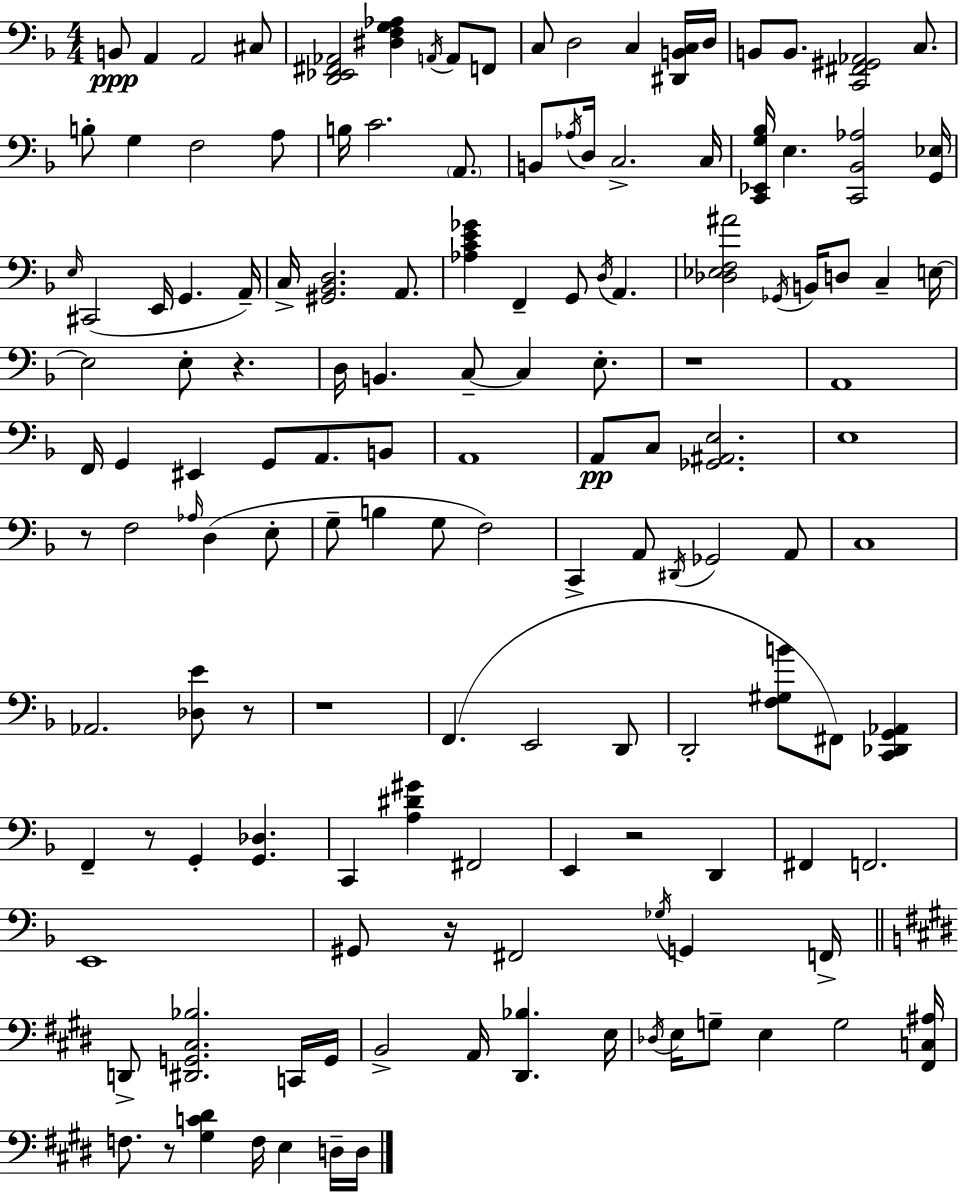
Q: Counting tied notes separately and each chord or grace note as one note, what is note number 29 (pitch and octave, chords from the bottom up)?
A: C3